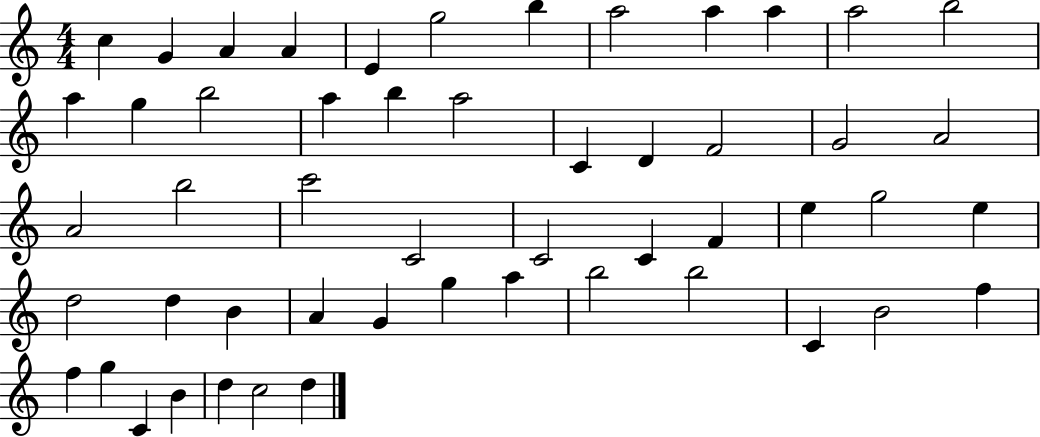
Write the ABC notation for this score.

X:1
T:
M:4/4
L:1/8
K:C
c2 G2 A2 A2 | E2 g4 b2 | a4 a2 a2 | a4 b4 |
a2 g2 b4 | a2 b2 a4 | C2 D2 F4 | G4 A4 |
A4 b4 | c'4 C4 | C4 C2 F2 | e2 g4 e2 |
d4 d2 B2 | A2 G2 g2 a2 | b4 b4 | C2 B4 f2 |
f2 g2 C2 B2 | d2 c4 d2 |]